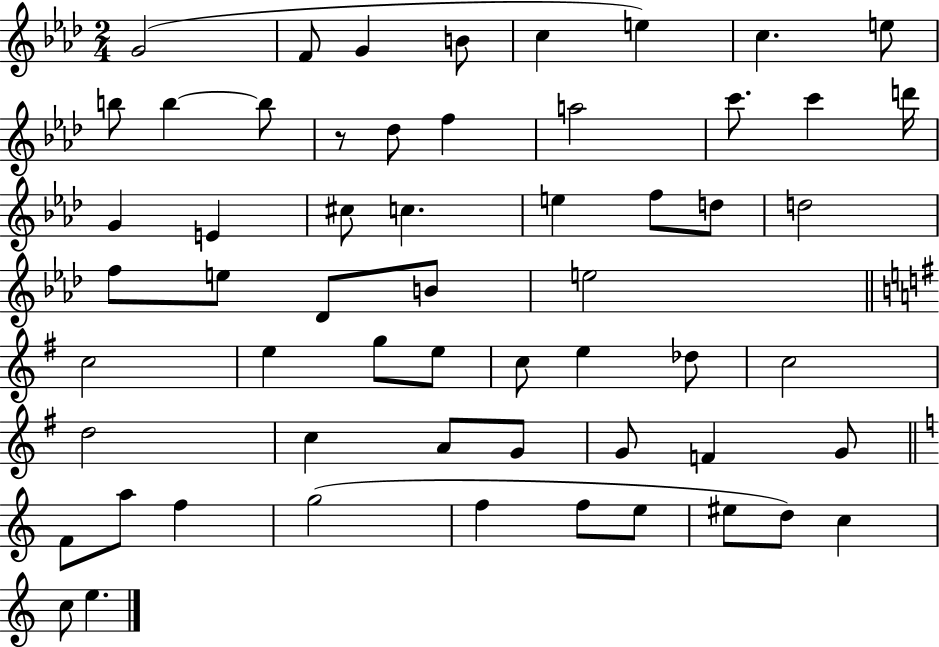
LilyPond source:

{
  \clef treble
  \numericTimeSignature
  \time 2/4
  \key aes \major
  g'2( | f'8 g'4 b'8 | c''4 e''4) | c''4. e''8 | \break b''8 b''4~ b''8 | r8 des''8 f''4 | a''2 | c'''8. c'''4 d'''16 | \break g'4 e'4 | cis''8 c''4. | e''4 f''8 d''8 | d''2 | \break f''8 e''8 des'8 b'8 | e''2 | \bar "||" \break \key e \minor c''2 | e''4 g''8 e''8 | c''8 e''4 des''8 | c''2 | \break d''2 | c''4 a'8 g'8 | g'8 f'4 g'8 | \bar "||" \break \key a \minor f'8 a''8 f''4 | g''2( | f''4 f''8 e''8 | eis''8 d''8) c''4 | \break c''8 e''4. | \bar "|."
}